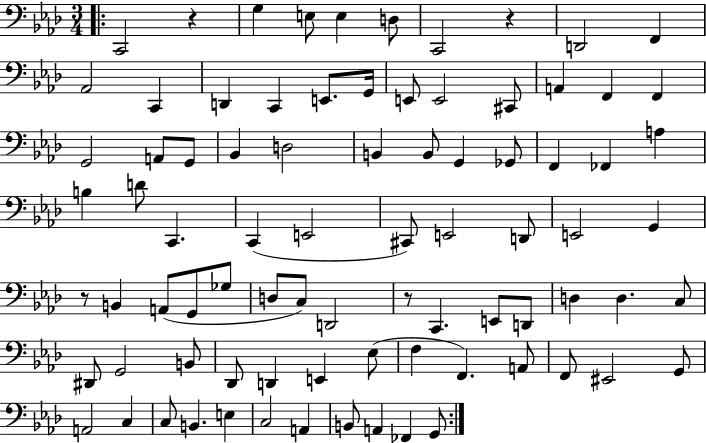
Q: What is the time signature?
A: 3/4